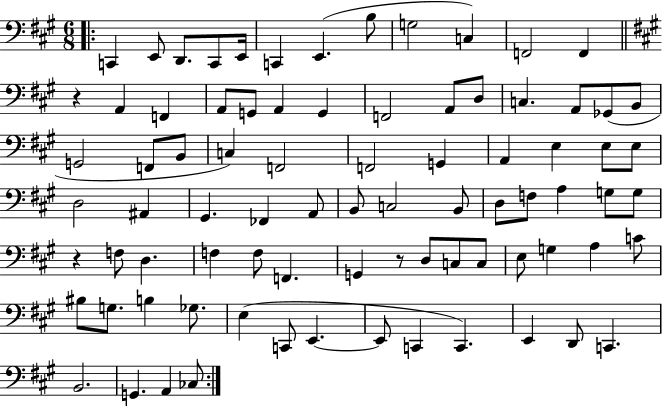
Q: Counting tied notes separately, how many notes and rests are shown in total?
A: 82